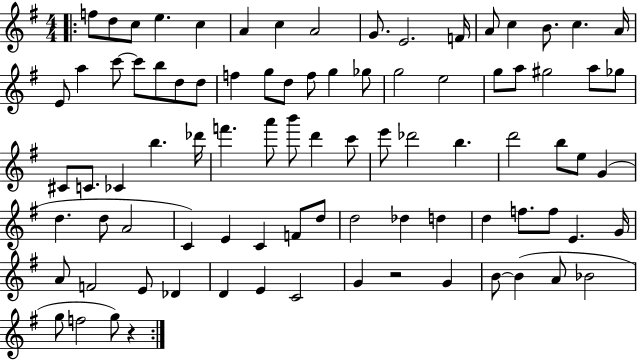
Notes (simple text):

F5/e D5/e C5/e E5/q. C5/q A4/q C5/q A4/h G4/e. E4/h. F4/s A4/e C5/q B4/e. C5/q. A4/s E4/e A5/q C6/e C6/e B5/e D5/e D5/e F5/q G5/e D5/e F5/e G5/q Gb5/e G5/h E5/h G5/e A5/e G#5/h A5/e Gb5/e C#4/e C4/e. Cb4/q B5/q. Db6/s F6/q. A6/e B6/e D6/q C6/e E6/e Db6/h B5/q. D6/h B5/e E5/e G4/q D5/q. D5/e A4/h C4/q E4/q C4/q F4/e D5/e D5/h Db5/q D5/q D5/q F5/e. F5/e E4/q. G4/s A4/e F4/h E4/e Db4/q D4/q E4/q C4/h G4/q R/h G4/q B4/e B4/q A4/e Bb4/h G5/e F5/h G5/e R/q